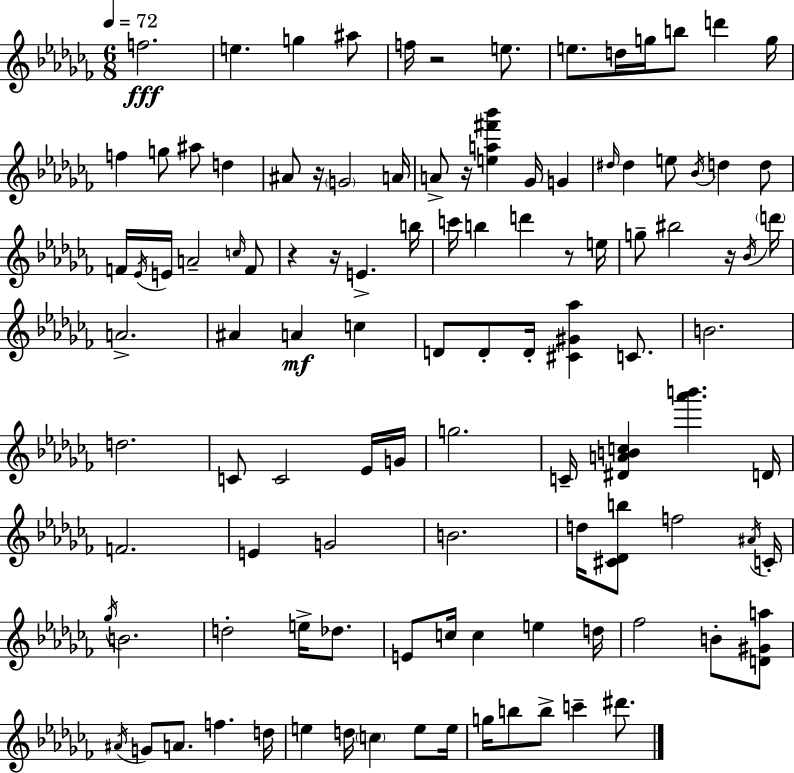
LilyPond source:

{
  \clef treble
  \numericTimeSignature
  \time 6/8
  \key aes \minor
  \tempo 4 = 72
  f''2.\fff | e''4. g''4 ais''8 | f''16 r2 e''8. | e''8. d''16 g''16 b''8 d'''4 g''16 | \break f''4 g''8 ais''8 d''4 | ais'8 r16 \parenthesize g'2 a'16 | a'8-> r16 <e'' a'' fis''' bes'''>4 ges'16 g'4 | \grace { dis''16 } dis''4 e''8 \acciaccatura { bes'16 } d''4 d''8 | \break f'16 \acciaccatura { ees'16 } e'16 a'2-- \grace { c''16 } f'8 | r4 r16 e'4.-> b''16 | c'''16 b''4 d'''4 r8 e''16 | g''8-- bis''2 r16 \acciaccatura { bes'16 } \parenthesize d'''16 | \break a'2.-> | ais'4 a'4\mf c''4 | d'8 d'8-. d'16-. <cis' gis' aes''>4 c'8. | b'2. | \break d''2. | c'8 c'2 ees'16 g'16 | g''2. | c'16-- <dis' a' b' c''>4 <aes''' b'''>4. d'16 | \break f'2. | e'4 g'2 | b'2. | d''16 <cis' des' b''>8 f''2 \acciaccatura { ais'16 } c'16-. | \break \acciaccatura { ges''16 } b'2. | d''2-. e''16-> des''8. | e'8 c''16 c''4 e''4 d''16 | fes''2 b'8-. <d' gis' a''>8 | \break \acciaccatura { ais'16 } g'8 a'8. f''4. d''16 | e''4 d''16 \parenthesize c''4 e''8 e''16 | g''16 b''8 b''8-> c'''4-- dis'''8. | \bar "|."
}